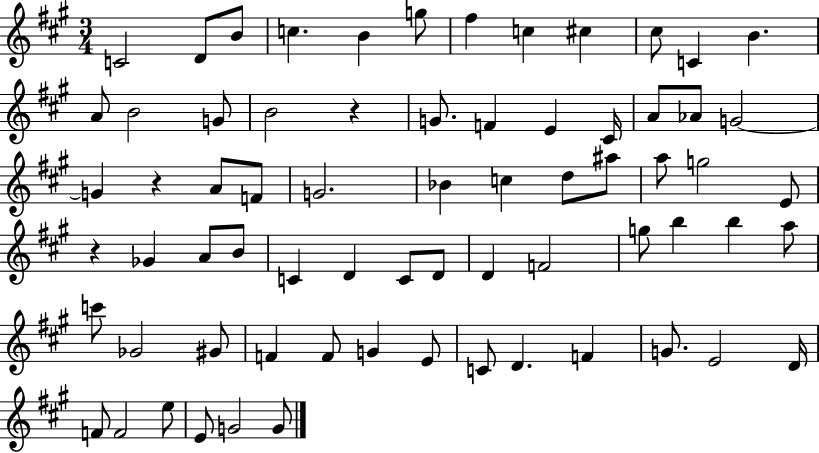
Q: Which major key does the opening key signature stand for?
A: A major